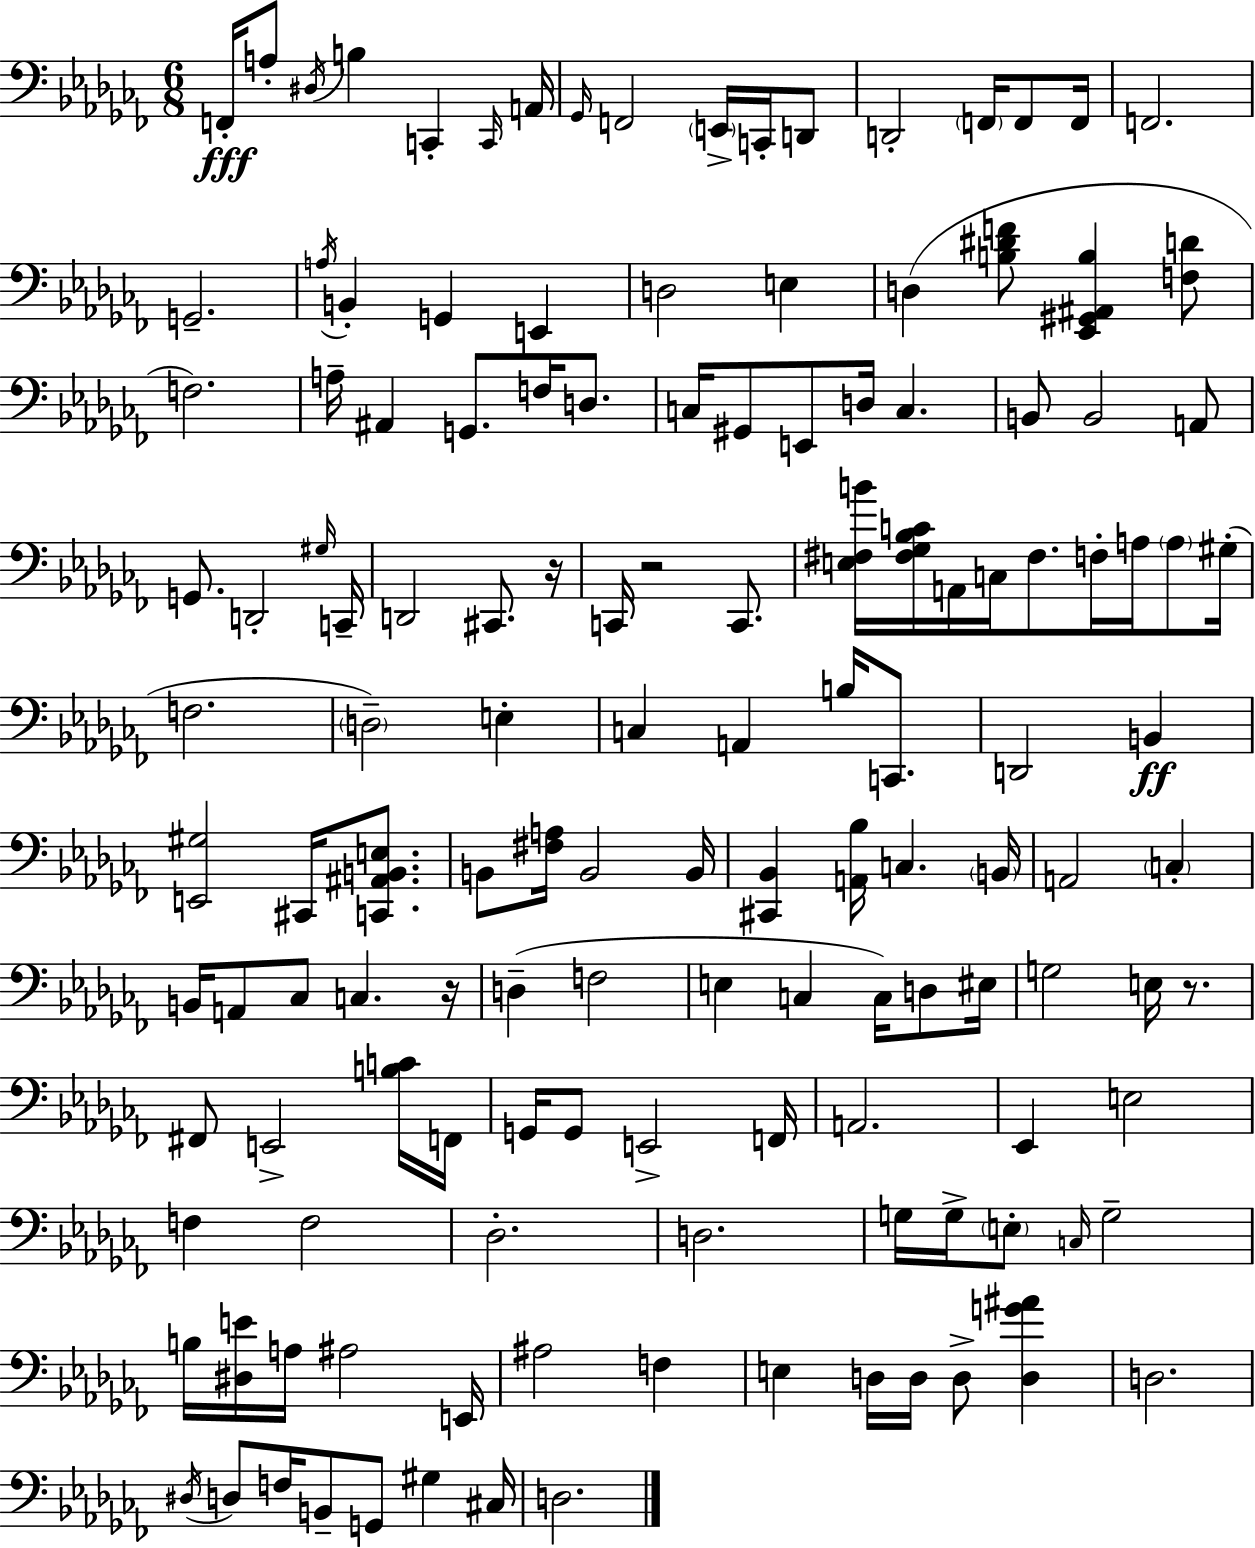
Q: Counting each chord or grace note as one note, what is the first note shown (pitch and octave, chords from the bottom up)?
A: F2